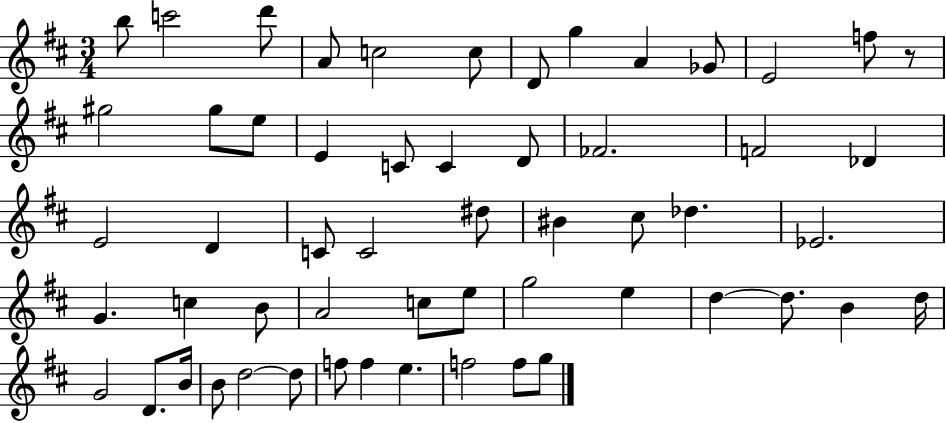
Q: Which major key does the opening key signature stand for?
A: D major